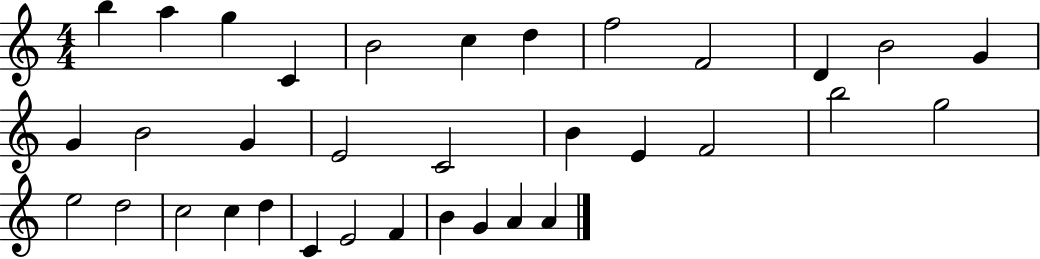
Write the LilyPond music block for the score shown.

{
  \clef treble
  \numericTimeSignature
  \time 4/4
  \key c \major
  b''4 a''4 g''4 c'4 | b'2 c''4 d''4 | f''2 f'2 | d'4 b'2 g'4 | \break g'4 b'2 g'4 | e'2 c'2 | b'4 e'4 f'2 | b''2 g''2 | \break e''2 d''2 | c''2 c''4 d''4 | c'4 e'2 f'4 | b'4 g'4 a'4 a'4 | \break \bar "|."
}